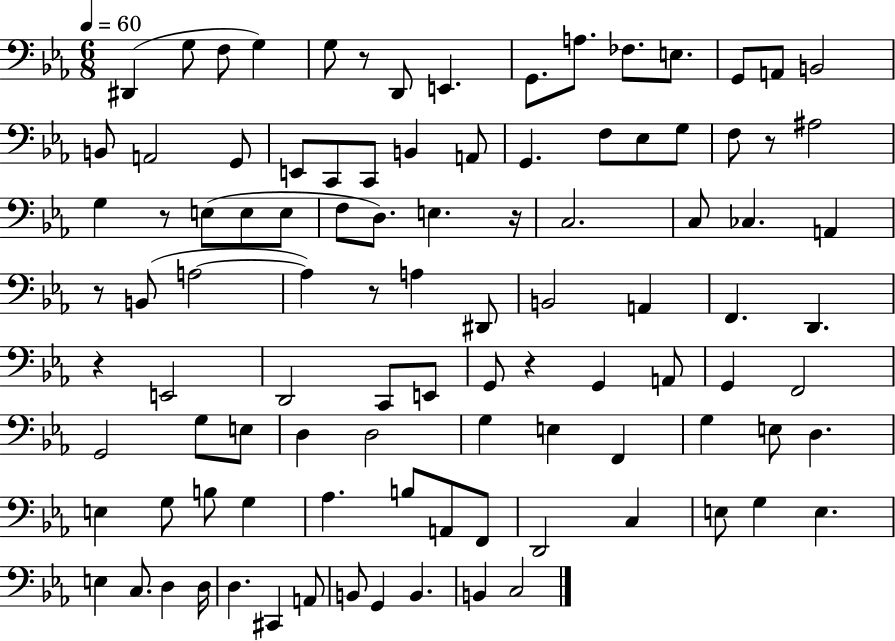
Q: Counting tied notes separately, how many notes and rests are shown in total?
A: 101